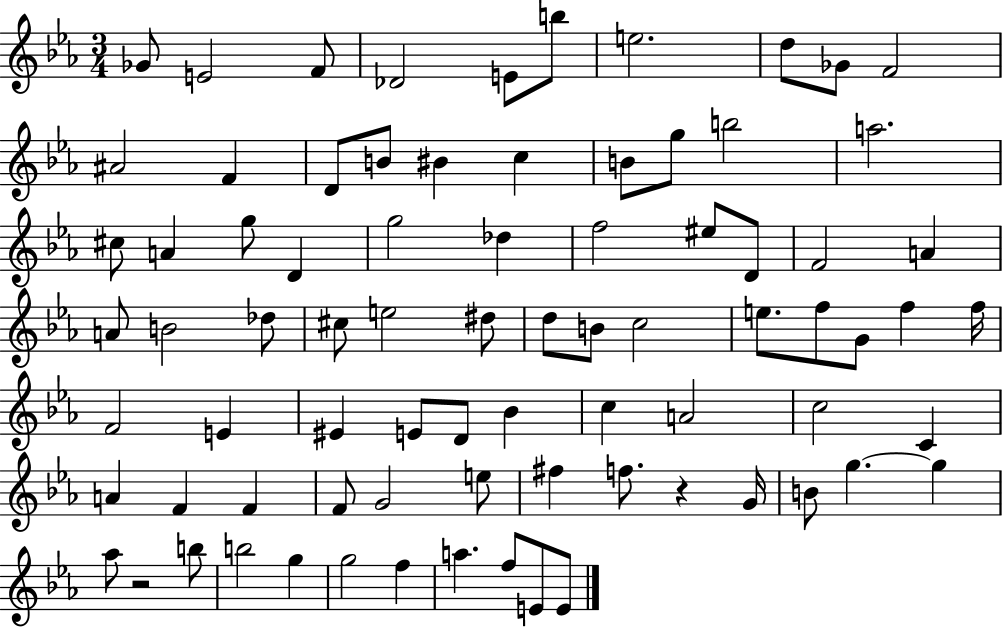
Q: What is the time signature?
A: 3/4